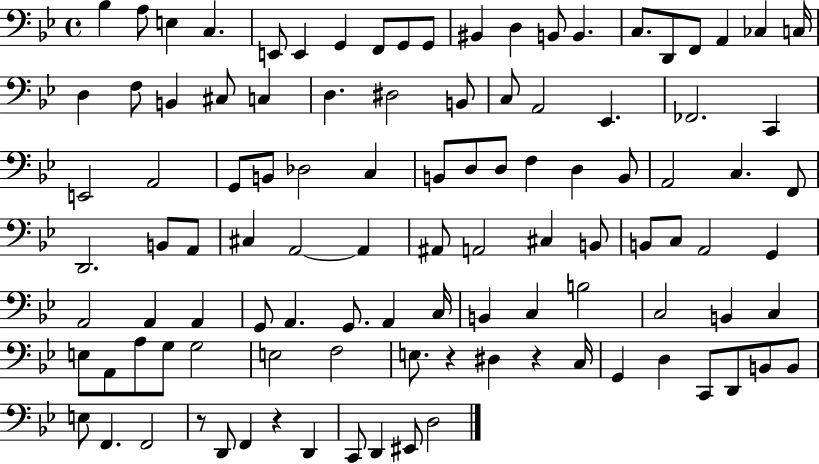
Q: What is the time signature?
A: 4/4